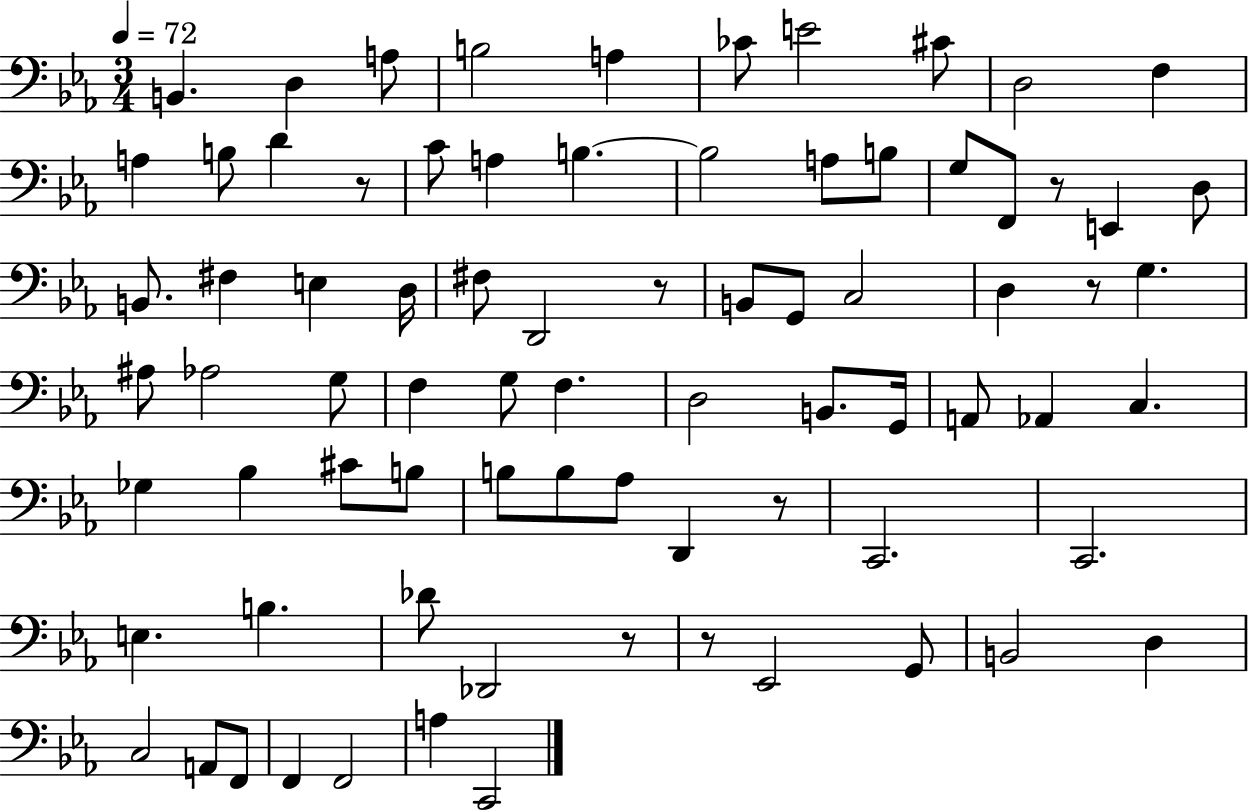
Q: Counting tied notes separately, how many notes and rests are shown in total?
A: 78